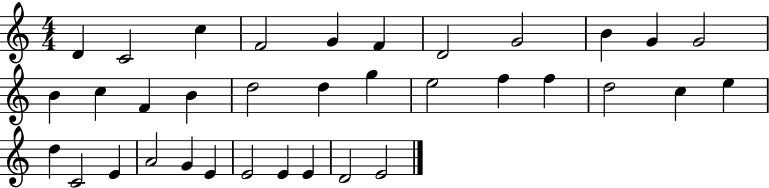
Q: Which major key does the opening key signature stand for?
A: C major